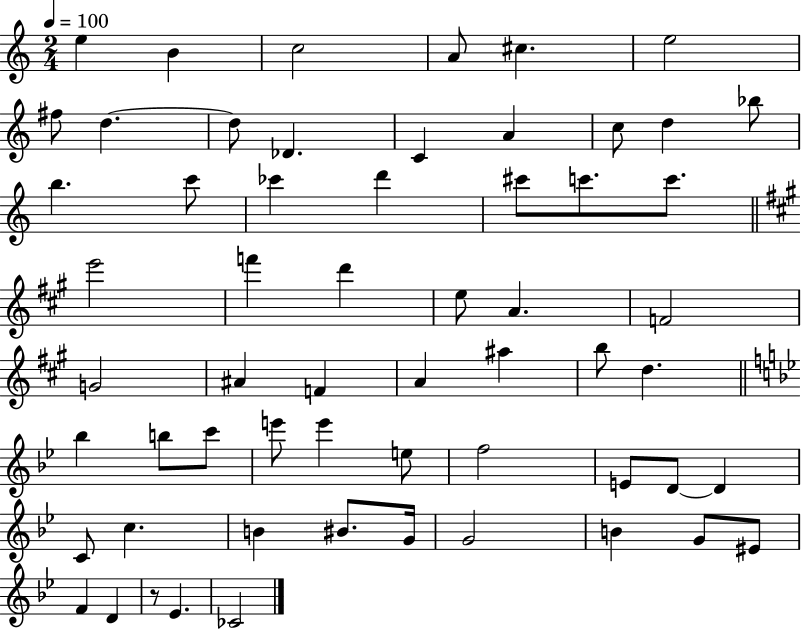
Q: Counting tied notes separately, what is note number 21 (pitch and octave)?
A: C6